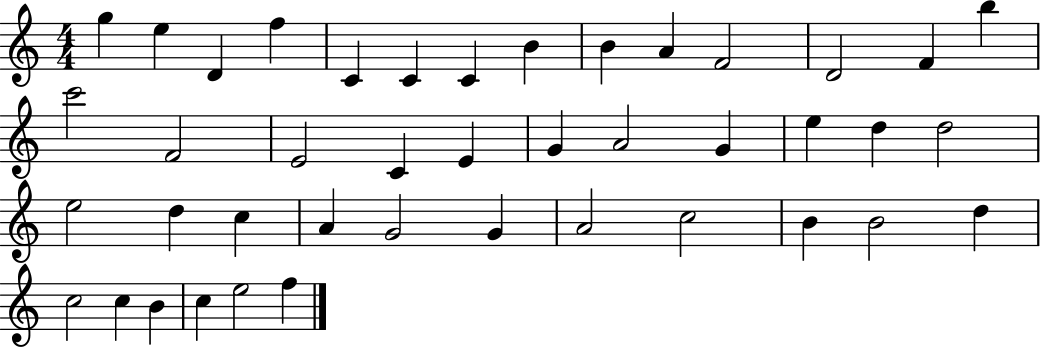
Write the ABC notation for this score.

X:1
T:
M:4/4
L:1/8
K:C
g2 e2 D2 f2 | C2 C2 C2 B2 | B2 A2 F4 | D4 F2 b2 |
c'4 F4 | E4 C2 E2 | G2 A4 G2 | e2 d2 d4 |
e4 d2 c2 | A2 G4 G2 | A4 c4 | B2 B4 d2 |
c4 c2 B2 | c2 e4 f2 |]